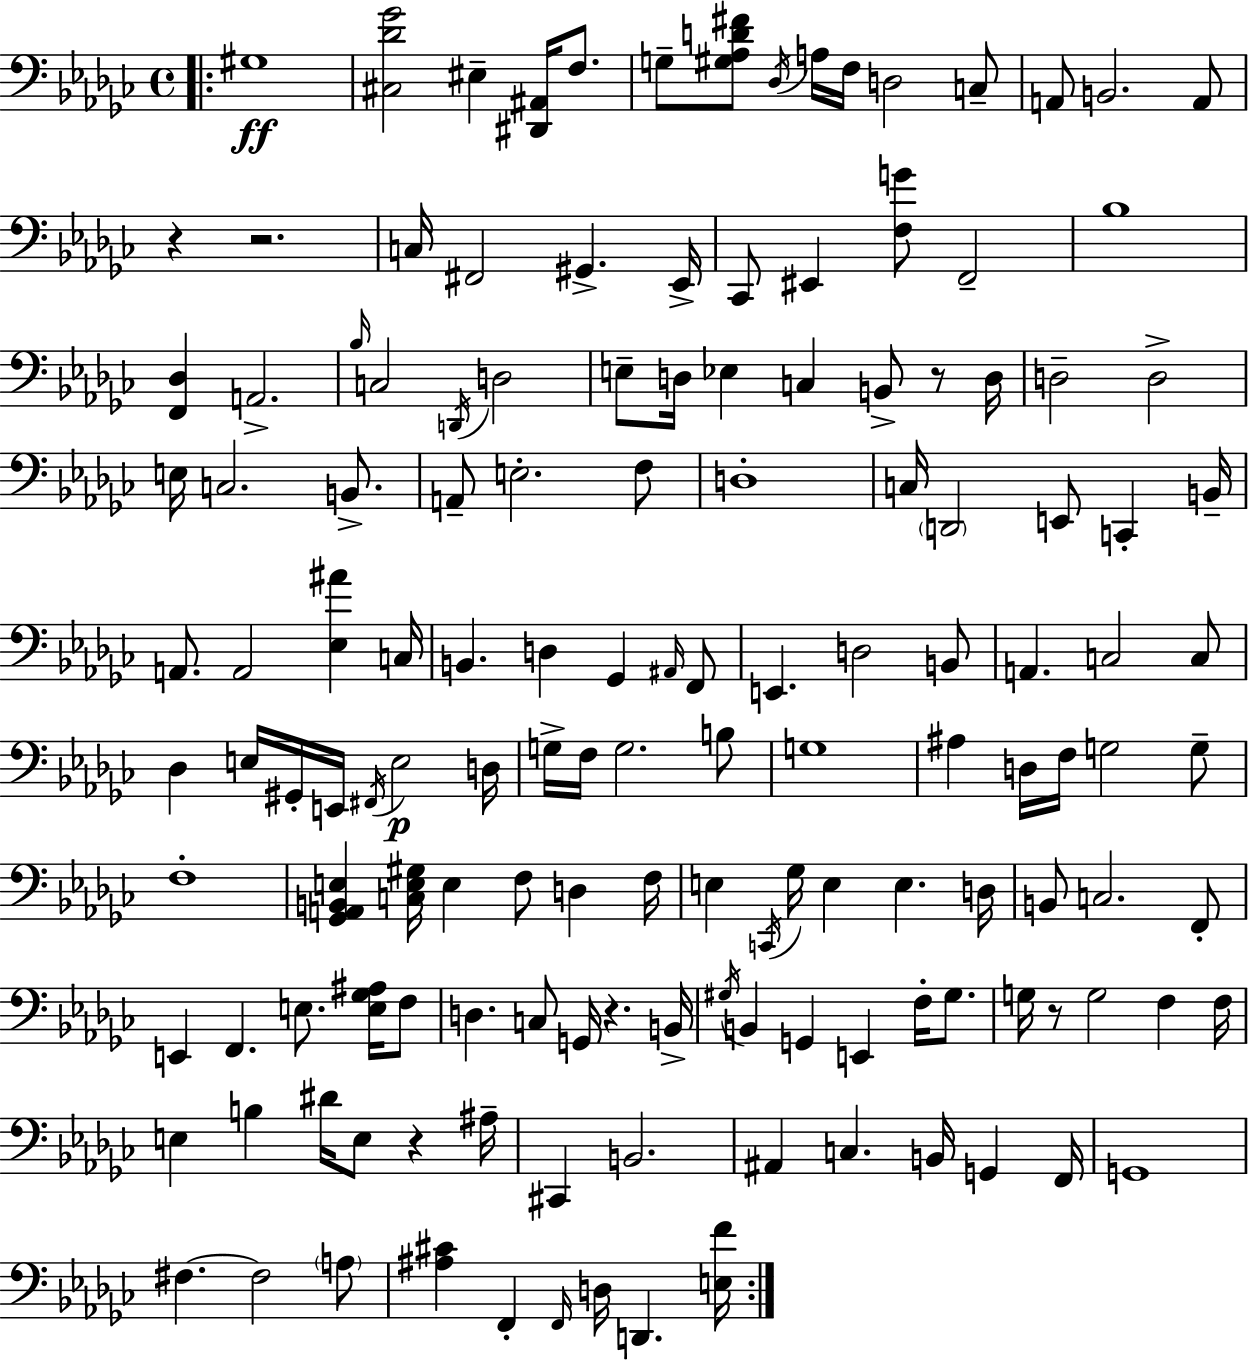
X:1
T:
M:C
L:1/8
K:Ebm clef=bass
|: !ff!^G,8 | [^C,DG]4 !tenuto!^E,2 [^D,,^A,,]/2 F,3/2 | !tenuto!=G, [^G,A,=D^F] {/_D,/2} =A,/2 =F,/2 =D,4 !tenuto!=C, | =A,, =B,,6 =A,, |
z2 z6 | =C,/2 ^F,,4 !accent!^G,,3 !accent!E,,/2 | C,, ^E,,2 [F,=G] !tenuto!F,,4 | B,8 |
[F,,D,]2 !accent!=A,,6 | {B,/2} =C,4 {/=D,,/2} =D,4 | !tenuto!=E, =D,/2 _E,2 =C,2 !accent!=B,, z =D,/2 | !tenuto!=D,4 !accent!=D,4 |
=E,/2 =C,6 !accent!=B,,3/2 | !tenuto!=A,, .=E,6 F, | .=D,8 | =C,/2 =D,,4 =E,, .=C,,2 !tenuto!=B,,/2 |
=A,,3/2 =A,,4 [E,^A]2 =C,/2 | =B,,3 =D,2 G,,2 {^A,,/2} F,, | =E,,3 =D,4 =B,, | =A,,3 =C,4 =C, |
D,2 =E,/2 .^G,,/2 =E,,/2 {/^F,,/2} !p!=E,4 =D,/2 | !accent!=G,/2 F,/2 =G,6 =B, | =G,8 | ^A,2 =D,/2 F,/2 =G,4 !tenuto!=G, |
.F,8 | [G,,=A,,=B,,=E,]2 [=C,=E,^G,]/2 =E,2 F, =D,2 F,/2 | =E,2 {/=C,,/2} G,/2 =E,2 =E,3 =D,/2 | =B,, =C,6 .F,, |
=E,,2 F,,3 =E,3/2 [=E,G,^A,]/2 F, | =D,3 =C, =G,,/2 z3 !accent!=B,,/2 | {/^G,/2} =B,,2 =G,,2 =E,,2 .F,/2 ^G,3/2 | =G,/2 z =G,4 F,2 F,/2 |
=E,2 =B,2 ^D/2 =E, z2 !tenuto!^A,/2 | ^C,,2 =B,,6 | ^A,,2 =C,3 =B,,/2 =G,,2 F,,/2 | =G,,8 |
^F,3- ^F,4 =A, | [^A,^C]2 .F,,2 {F,,/2} =D,/2 =D,,3 [=E,F]/2 :|